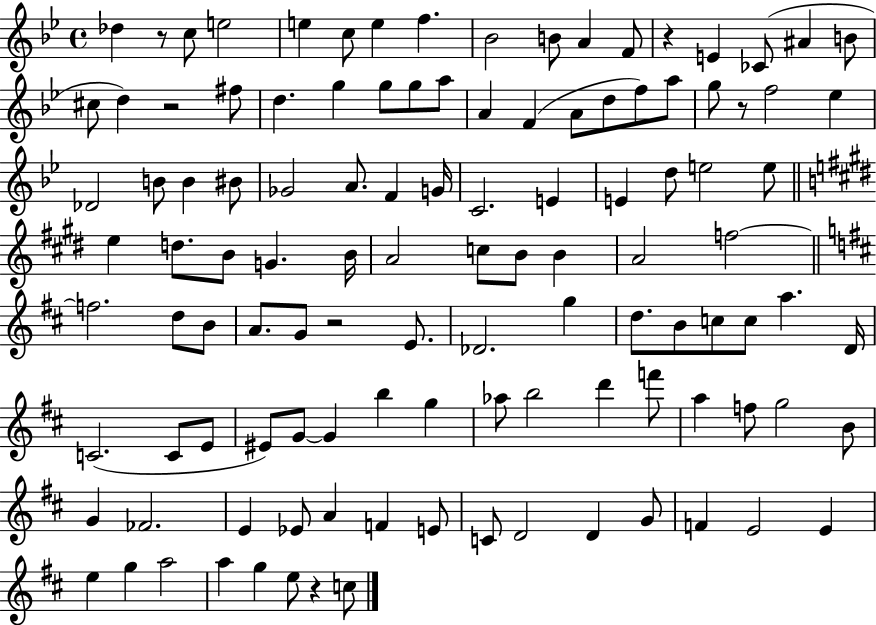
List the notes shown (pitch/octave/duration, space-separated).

Db5/q R/e C5/e E5/h E5/q C5/e E5/q F5/q. Bb4/h B4/e A4/q F4/e R/q E4/q Cb4/e A#4/q B4/e C#5/e D5/q R/h F#5/e D5/q. G5/q G5/e G5/e A5/e A4/q F4/q A4/e D5/e F5/e A5/e G5/e R/e F5/h Eb5/q Db4/h B4/e B4/q B#4/e Gb4/h A4/e. F4/q G4/s C4/h. E4/q E4/q D5/e E5/h E5/e E5/q D5/e. B4/e G4/q. B4/s A4/h C5/e B4/e B4/q A4/h F5/h F5/h. D5/e B4/e A4/e. G4/e R/h E4/e. Db4/h. G5/q D5/e. B4/e C5/e C5/e A5/q. D4/s C4/h. C4/e E4/e E#4/e G4/e G4/q B5/q G5/q Ab5/e B5/h D6/q F6/e A5/q F5/e G5/h B4/e G4/q Fb4/h. E4/q Eb4/e A4/q F4/q E4/e C4/e D4/h D4/q G4/e F4/q E4/h E4/q E5/q G5/q A5/h A5/q G5/q E5/e R/q C5/e